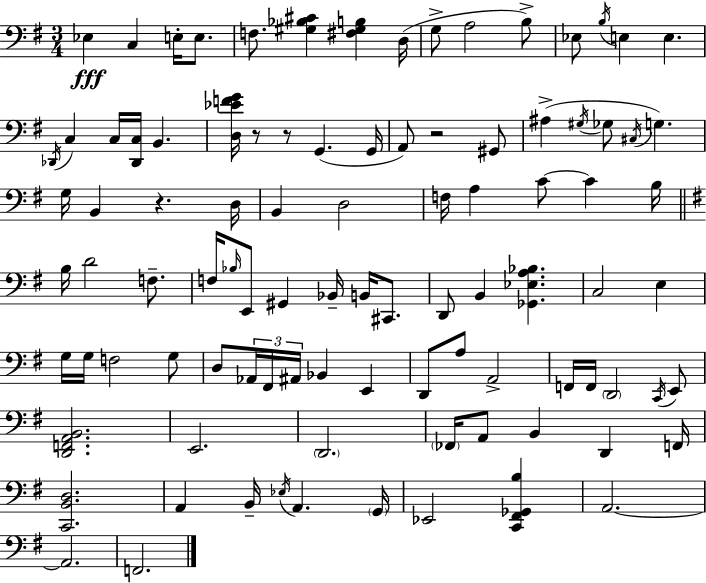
{
  \clef bass
  \numericTimeSignature
  \time 3/4
  \key g \major
  ees4\fff c4 e16-. e8. | f8. <gis bes cis'>4 <fis gis b>4 d16( | g8-> a2 b8->) | ees8 \acciaccatura { b16 } e4 e4. | \break \acciaccatura { des,16 } c4 c16 <des, c>16 b,4. | <d ees' f' g'>16 r8 r8 g,4.( g,16 | a,8) r2 gis,8 | ais4->( \acciaccatura { gis16 } ges8 \acciaccatura { cis16 }) g4. | \break g16 b,4 r4. d16 | b,4 d2 | f16 a4 c'8~ c'4 b16 | \bar "||" \break \key g \major b16 d'2 f8.-- | f16 \grace { bes16 } e,8 gis,4 bes,16-- b,16 cis,8. | d,8 b,4 <ges, ees a bes>4. | c2 e4 | \break g16 g16 f2 g8 | d8 \tuplet 3/2 { aes,16 fis,16 ais,16 } bes,4 e,4 | d,8 a8 a,2-> | f,16 f,16 \parenthesize d,2 \acciaccatura { c,16 } e,8 | \break <d, f, a, b,>2. | e,2. | \parenthesize d,2. | \parenthesize fes,16 a,8 b,4 d,4 f,16 | \break <c, b, d>2. | a,4 b,16-- \acciaccatura { ees16 } a,4. \parenthesize g,16 | ees,2 <c, fis, ges, b>4 | a,2.~ | \break a,2. | f,2. | \bar "|."
}